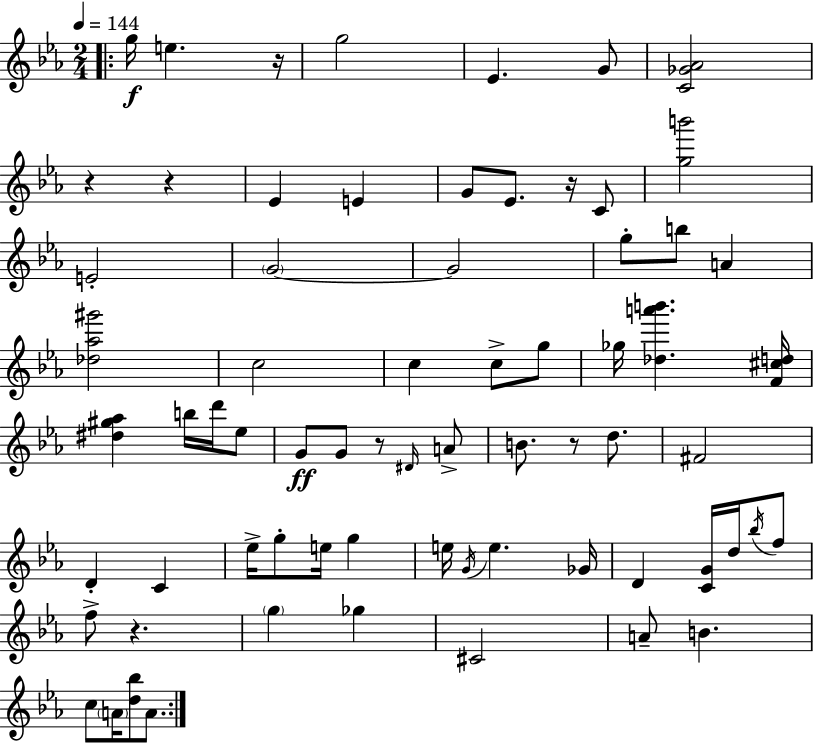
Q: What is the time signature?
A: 2/4